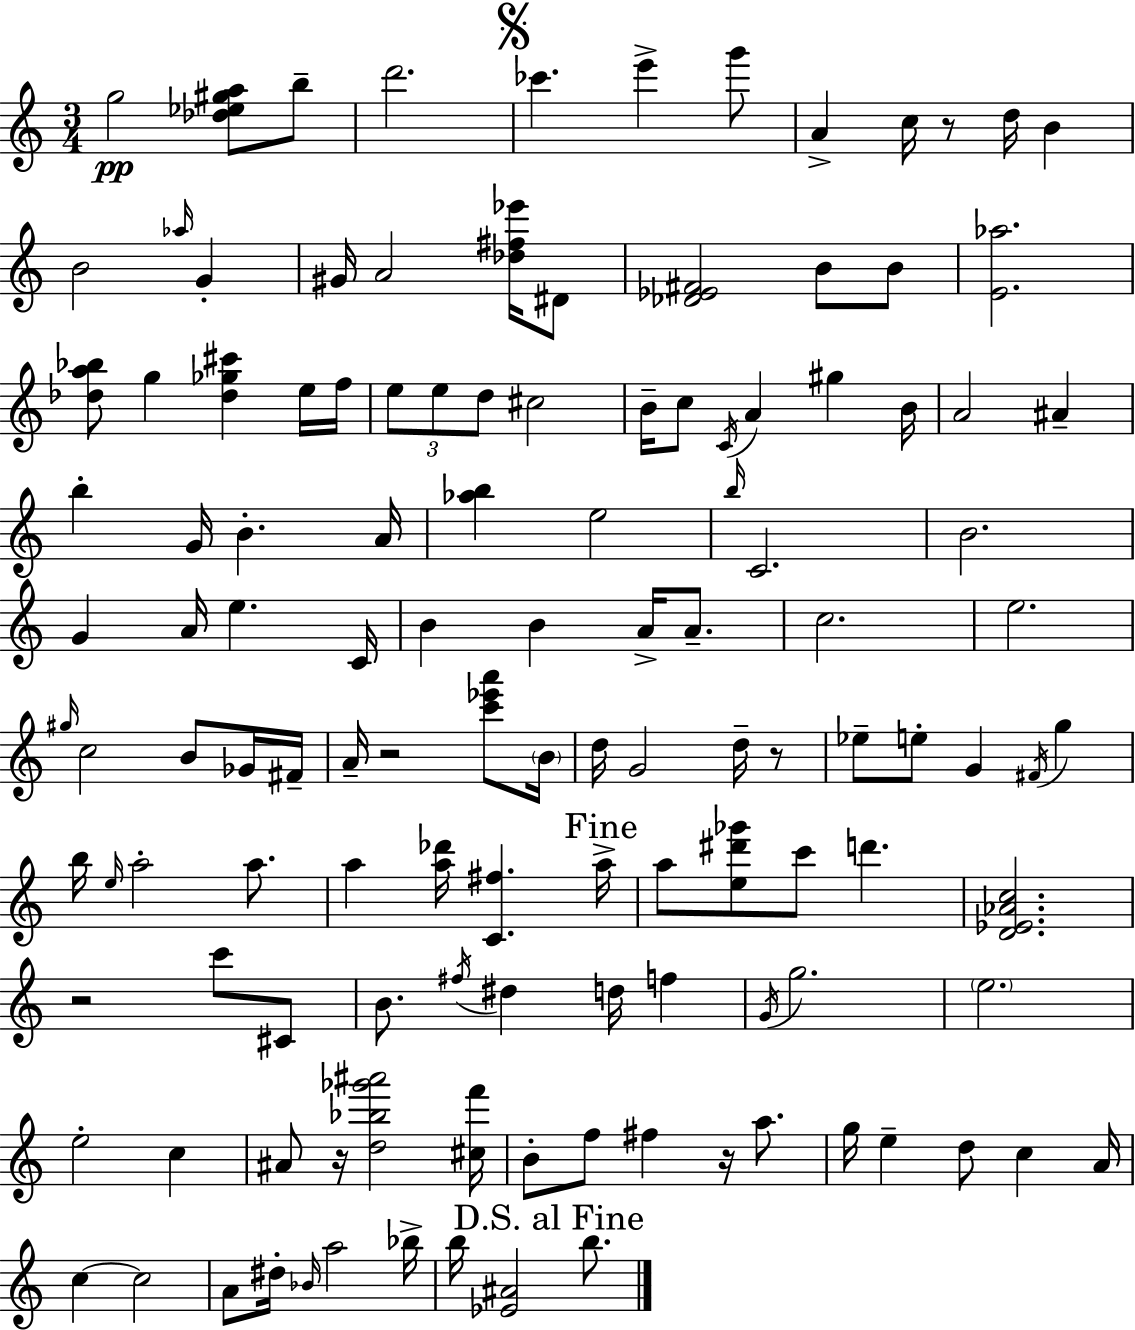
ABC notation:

X:1
T:
M:3/4
L:1/8
K:C
!pp!g4 [_d_e^ga] !tenuto!b | d'6 !segno!| _c'3 !accent!e'2 g' | !accent!A2 c/2 z d/2 B2 |
B4 {_a/2} .G2 | ^G/2 A4 [_d^f_e']/2 ^D | [_D_E^F]4 B B | [E_a]6 |
[_da_b] g2 [_d_g^c']2 e/2 f/2 | (3e e d ^c4 | !tenuto!B/2 c {/C/2} A2 ^g2 B/2 | A4 !tenuto!^A2 |
.b2 G/2 .B3 A/2 | [_ab]2 e4 | {b/2} C6 | B6 |
G2 A/2 e3 C/2 | B2 B2 !accent!A/2 !tenuto!A3/2 | c6 | e6 |
{^g/2} c4 B _G/2 !tenuto!^F/2 | !tenuto!A/2 z4 [c'_e'a'] B/2 | d/2 G4 !tenuto!d/2 z | !tenuto!_e .=e G2 {/^F/2} g2 |
b/2 {e/2} .a4 a3/2 | a2 [a_d']/2 [C^f]3 !accent!a/2 "^Fine"| a [e^d'_g'] c' =d'3 | [D_E_Ac]6 |
z4 c' ^C | B3/2 {/^f/2} ^d2 =d/2 =f2 | {/G/2} g6 | e6 |
.e4 c2 | ^A z/2 [d_b_g'^a']4 [^cf']/2 | .B f ^f2 z/2 a3/2 | g/2 !tenuto!e2 d c2 A/2 |
c2- c4 | A .^d/2 {_B/2} a4 !accent!_b/2 | b/2 [_E^A]4 b3/2 "^D.S. al Fine"|]